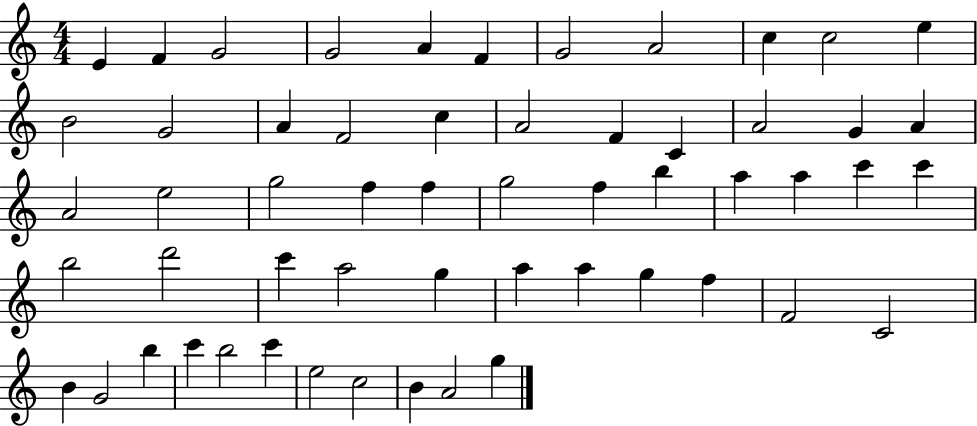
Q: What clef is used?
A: treble